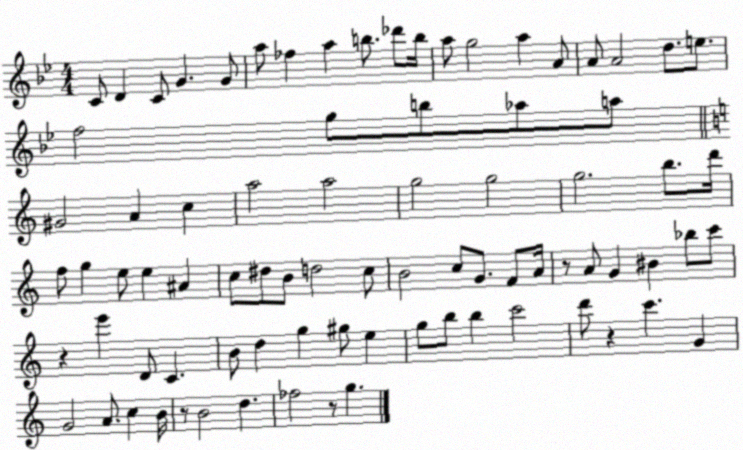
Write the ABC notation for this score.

X:1
T:
M:4/4
L:1/8
K:Bb
C D2 C G3 G | a _f2 a2 =b3/2 _d' =b/2 | a g4 a2 A | A A4 d3/2 =e3/2 |
f4 g =b _a =a ||
K:C
^G4 A2 c2 | a4 a4 | g4 g4 | g6 b3/2 d'/2 |
f g2 e e2 ^A2 | c ^d B =d4 c | B4 c G3/2 F A/2 | z A G2 ^B2 _b c' |
z2 e'2 D C3 | B d2 g2 ^g e2 | g b b2 c'4 | d' z2 c'3 G2 |
G4 A3/2 c2 B/2 | z B4 d3 | _f4 z g3 |]